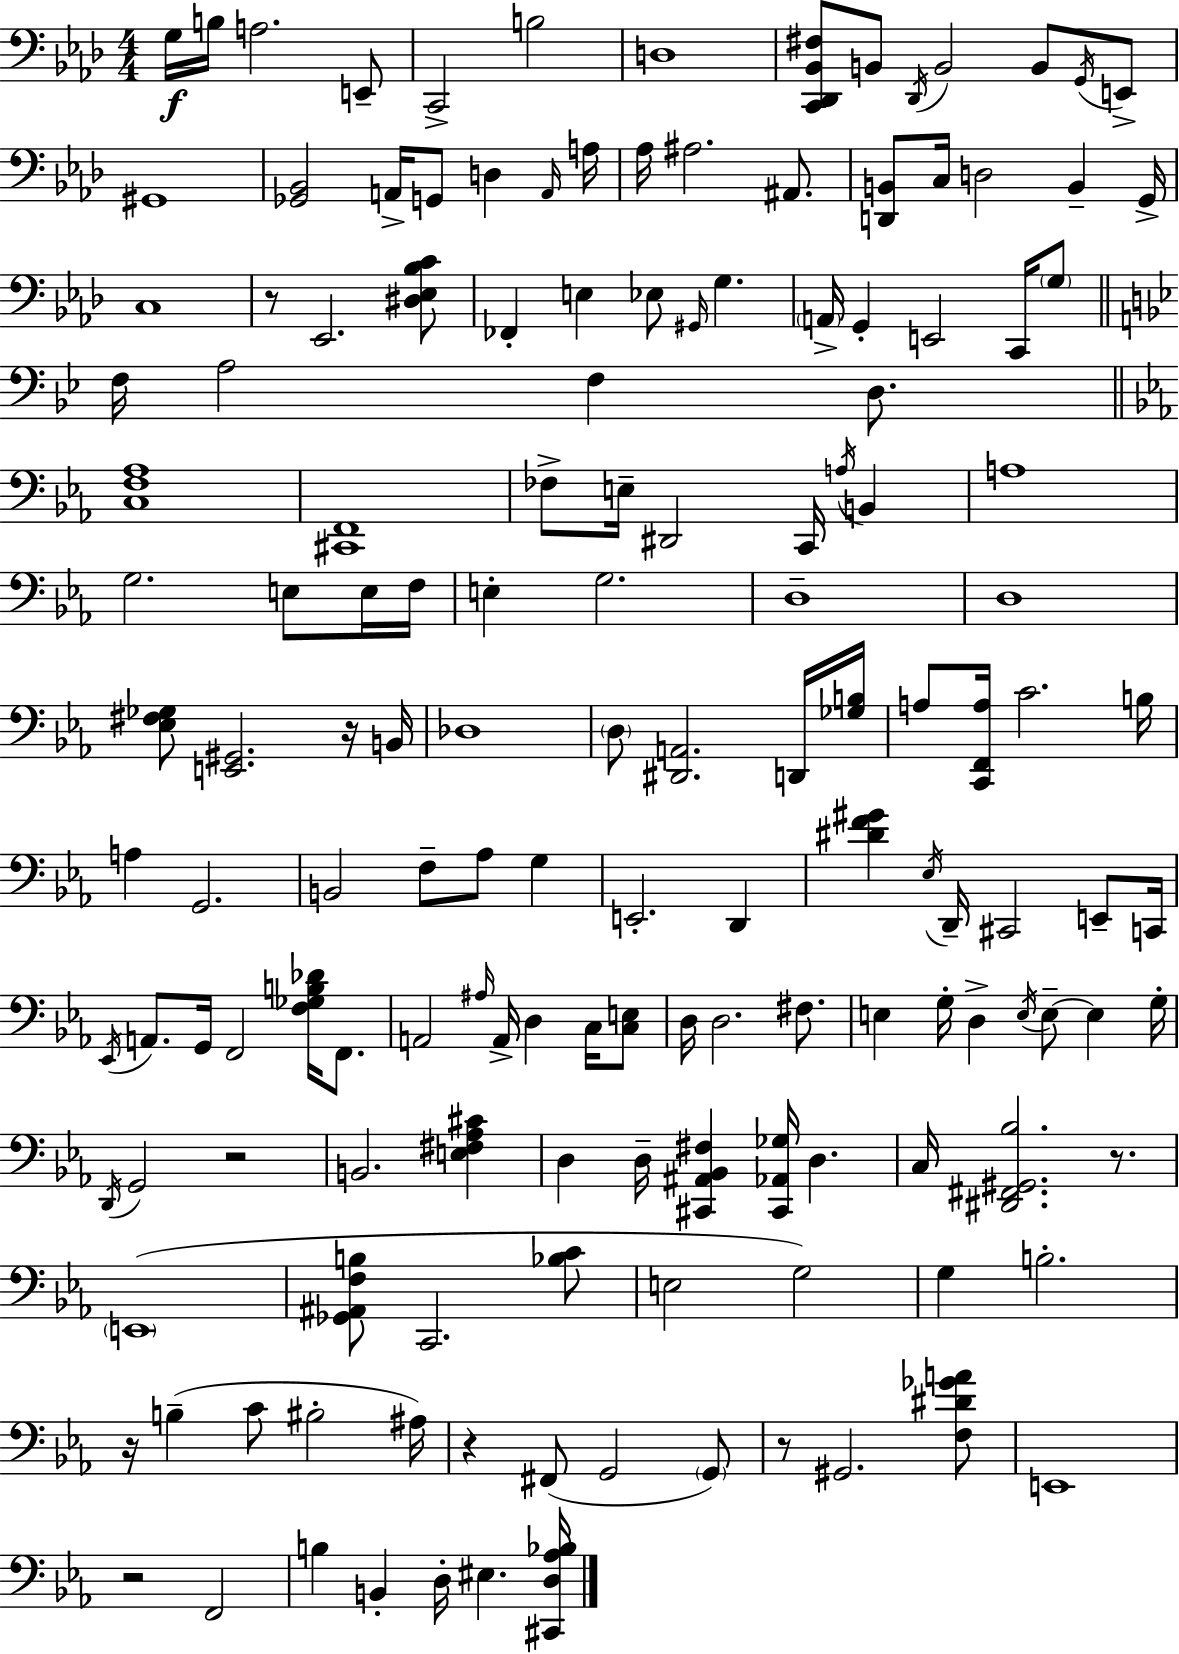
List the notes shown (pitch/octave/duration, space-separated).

G3/s B3/s A3/h. E2/e C2/h B3/h D3/w [C2,Db2,Bb2,F#3]/e B2/e {Db2/s} B2/h B2/e {G2/s} E2/e G#2/w [Gb2,Bb2]/h A2/s G2/e D3/q {A2/s} A3/s Ab3/s A#3/h. A#2/e. [D2,B2]/e C3/s D3/h B2/q G2/s C3/w R/e Eb2/h. [D#3,Eb3,Bb3,C4]/e Fb2/q E3/q Eb3/e {G#2/s} G3/q. A2/s G2/q E2/h C2/s G3/e F3/s A3/h F3/q D3/e. [C3,F3,Ab3]/w [C#2,F2]/w Fb3/e E3/s D#2/h C2/s {A3/s} B2/q A3/w G3/h. E3/e E3/s F3/s E3/q G3/h. D3/w D3/w [Eb3,F#3,Gb3]/e [E2,G#2]/h. R/s B2/s Db3/w D3/e [D#2,A2]/h. D2/s [Gb3,B3]/s A3/e [C2,F2,A3]/s C4/h. B3/s A3/q G2/h. B2/h F3/e Ab3/e G3/q E2/h. D2/q [D#4,F4,G#4]/q {Eb3/s} D2/s C#2/h E2/e C2/s {Eb2/s} A2/e. G2/s F2/h [F3,Gb3,B3,Db4]/s F2/e. A2/h {A#3/s} A2/s D3/q C3/s [C3,E3]/e D3/s D3/h. F#3/e. E3/q G3/s D3/q {E3/s} E3/e E3/q G3/s {D2/s} G2/h R/h B2/h. [E3,F#3,Ab3,C#4]/q D3/q D3/s [C#2,A#2,Bb2,F#3]/q [C#2,Ab2,Gb3]/s D3/q. C3/s [D#2,F#2,G#2,Bb3]/h. R/e. E2/w [Gb2,A#2,F3,B3]/e C2/h. [Bb3,C4]/e E3/h G3/h G3/q B3/h. R/s B3/q C4/e B#3/h A#3/s R/q F#2/e G2/h G2/e R/e G#2/h. [F3,D#4,Gb4,A4]/e E2/w R/h F2/h B3/q B2/q D3/s E#3/q. [C#2,D3,Ab3,Bb3]/s